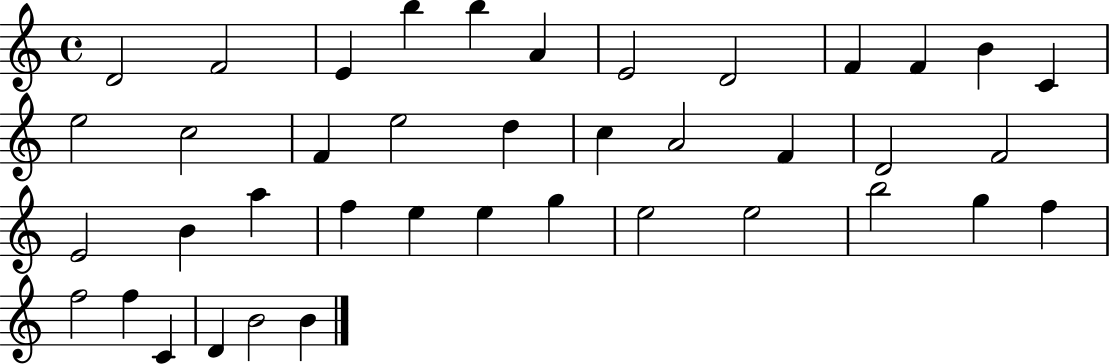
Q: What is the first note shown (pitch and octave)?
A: D4